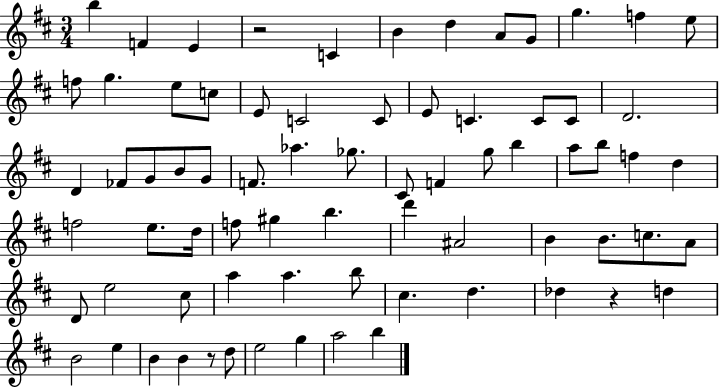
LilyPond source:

{
  \clef treble
  \numericTimeSignature
  \time 3/4
  \key d \major
  b''4 f'4 e'4 | r2 c'4 | b'4 d''4 a'8 g'8 | g''4. f''4 e''8 | \break f''8 g''4. e''8 c''8 | e'8 c'2 c'8 | e'8 c'4. c'8 c'8 | d'2. | \break d'4 fes'8 g'8 b'8 g'8 | f'8. aes''4. ges''8. | cis'8 f'4 g''8 b''4 | a''8 b''8 f''4 d''4 | \break f''2 e''8. d''16 | f''8 gis''4 b''4. | d'''4 ais'2 | b'4 b'8. c''8. a'8 | \break d'8 e''2 cis''8 | a''4 a''4. b''8 | cis''4. d''4. | des''4 r4 d''4 | \break b'2 e''4 | b'4 b'4 r8 d''8 | e''2 g''4 | a''2 b''4 | \break \bar "|."
}